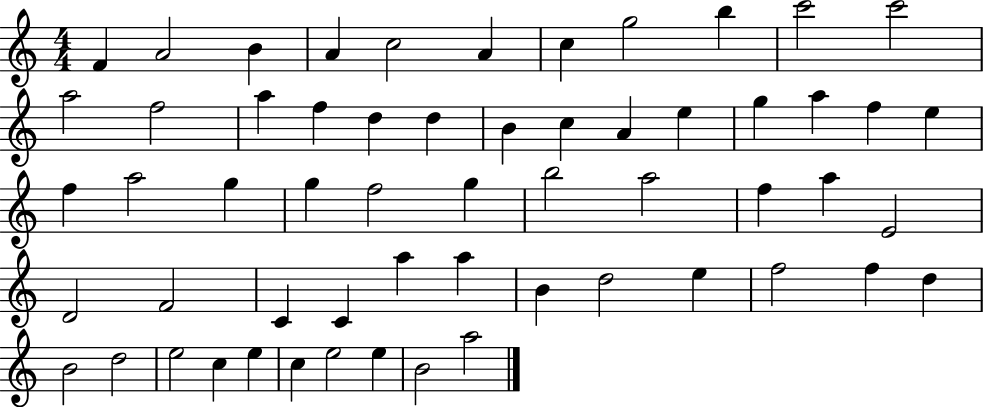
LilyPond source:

{
  \clef treble
  \numericTimeSignature
  \time 4/4
  \key c \major
  f'4 a'2 b'4 | a'4 c''2 a'4 | c''4 g''2 b''4 | c'''2 c'''2 | \break a''2 f''2 | a''4 f''4 d''4 d''4 | b'4 c''4 a'4 e''4 | g''4 a''4 f''4 e''4 | \break f''4 a''2 g''4 | g''4 f''2 g''4 | b''2 a''2 | f''4 a''4 e'2 | \break d'2 f'2 | c'4 c'4 a''4 a''4 | b'4 d''2 e''4 | f''2 f''4 d''4 | \break b'2 d''2 | e''2 c''4 e''4 | c''4 e''2 e''4 | b'2 a''2 | \break \bar "|."
}